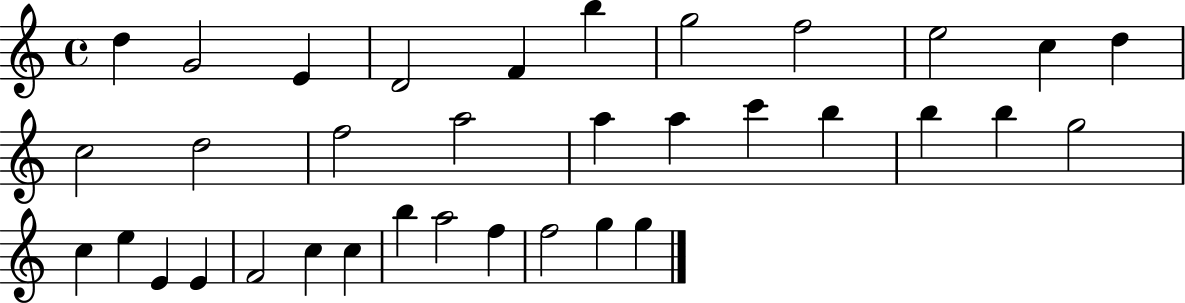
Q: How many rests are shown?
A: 0